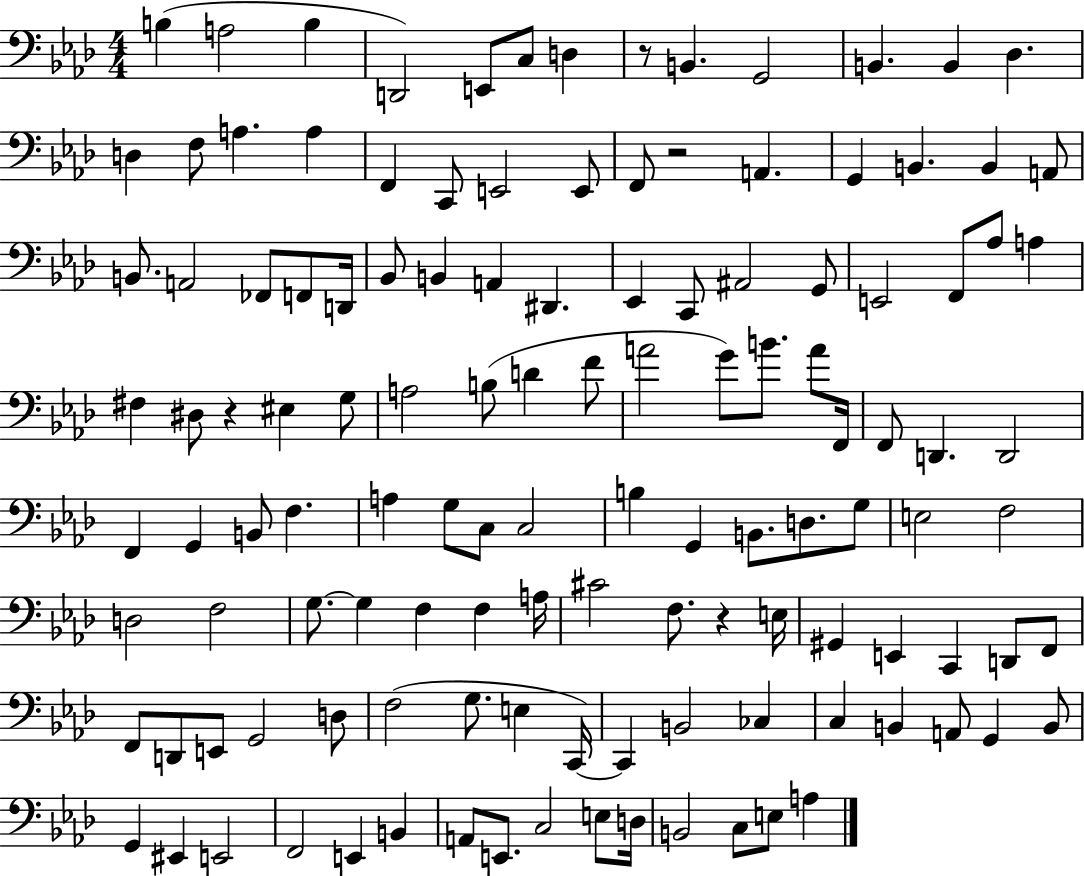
B3/q A3/h B3/q D2/h E2/e C3/e D3/q R/e B2/q. G2/h B2/q. B2/q Db3/q. D3/q F3/e A3/q. A3/q F2/q C2/e E2/h E2/e F2/e R/h A2/q. G2/q B2/q. B2/q A2/e B2/e. A2/h Fb2/e F2/e D2/s Bb2/e B2/q A2/q D#2/q. Eb2/q C2/e A#2/h G2/e E2/h F2/e Ab3/e A3/q F#3/q D#3/e R/q E#3/q G3/e A3/h B3/e D4/q F4/e A4/h G4/e B4/e. A4/e F2/s F2/e D2/q. D2/h F2/q G2/q B2/e F3/q. A3/q G3/e C3/e C3/h B3/q G2/q B2/e. D3/e. G3/e E3/h F3/h D3/h F3/h G3/e. G3/q F3/q F3/q A3/s C#4/h F3/e. R/q E3/s G#2/q E2/q C2/q D2/e F2/e F2/e D2/e E2/e G2/h D3/e F3/h G3/e. E3/q C2/s C2/q B2/h Cb3/q C3/q B2/q A2/e G2/q B2/e G2/q E#2/q E2/h F2/h E2/q B2/q A2/e E2/e. C3/h E3/e D3/s B2/h C3/e E3/e A3/q